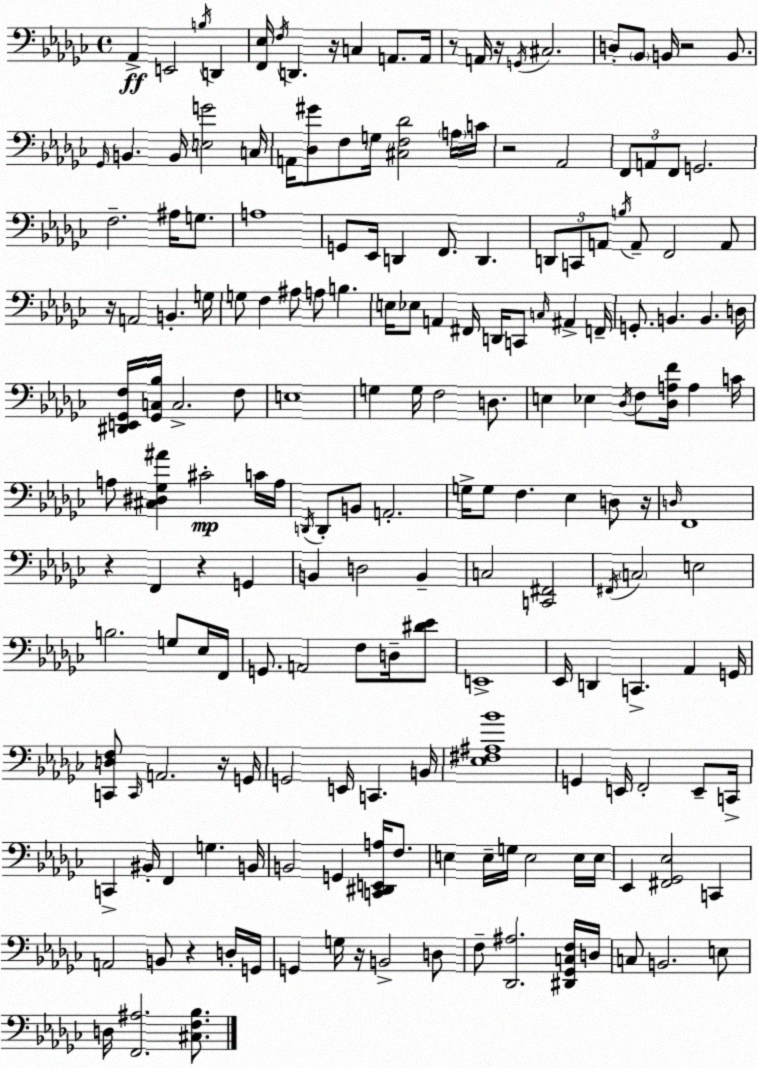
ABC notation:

X:1
T:
M:C
L:1/8
K:Ebm clef=bass
!ff!!accent!A,,2 =E,,4 {/=B,/2} =D,,2 | [F,,E,]/2 {/F,/2} =D,,3 z/2 =C,2 =A,,3/2 =A,,/2 | z =A,,/2 z/2 {/=G,,/2} ^C,6 | .=D, B,, =B,,/2 z4 =B,,3/2 |
{G,,/2} =B,,3 =B,,/2 [=E,=G]4 =C,/2 | =A,,/2 [D,^G] F, =G,/2 [^C,F,D]4 =A,/2 =C/2 | z4 A,,4 | (3F,, =A,, F,, =G,,6 |
!tenuto!F,6 ^A,/2 =G,3/2 | =A,8 | =G,, E,,/2 =D,,2 F,,3/2 =D,,3 | (3=D,, =C,, =A,, {/=B,/2} !tenuto!=A,, F,,4 =A,, |
z/2 =A,,4 .=B,,3 =G,/2 | =G, F,2 ^A, =A, =B,3 | =E,/2 _E, =A,,2 ^F,,/2 =D,,/2 =C,, {=C,/2} !accent!^A,,2 !tenuto!=F,,/2 | .=G,,3/2 =B,,3 =B,,3 =D,/2 |
[^D,,=E,,G,,F,]/2 [G,,=C,B,]/2 !accent!=C,6 F, | =E,8 | =G,2 =G,/2 F,4 =D,3/2 | =E,2 _E,2 {/D,/2} F, [D,=A,F]/2 =A,2 =C/2 |
=A, [^C,^D,G,^A]2 !mp!.^C4 =C/2 =A,/2 | {/=D,,/2} .=D,, =B,, .=A,,6 | !accent!=G,/2 =G, F,3 E,2 =D, z/2 | {=D,/2} F,,8 |
z2 F,,2 z2 =G,,2 | =B,,2 =D,4 !tenuto!=B,,2 | =C,4 [=C,,^F,,]4 | {/^F,,/2} =C,4 =E,4 |
=B,6 =G, E,/2 F,,/2 | =G,,3/2 =A,,4 F, !tenuto!=D,/2 [^DE] | !accent!=E,,8 | E,,/2 =D,,2 !accent!=C,,3 A,,2 =G,,/2 |
[=C,,=D,F,] {=C,,/2} =A,,6 z/2 =G,,/2 | =G,,4 =E,,/2 =C,,3 =B,,/2 | [E,^F,^A,B]8 | =G,,2 =E,,/2 .F,,4 !tenuto!=E,, !accent!=C,,/2 |
!accent!=C,,2 .^B,,/2 F,,2 =G,3 =B,,/2 | =B,,4 =G,,2 [=C,,^D,,=E,,=A,]/2 F,3/2 | =E,2 !tenuto!=E,/2 =G,/2 =E,4 =E,/2 =E,/2 | E,,2 [^F,,G,,E,]4 =C,,2 |
=A,,4 =B,, z2 .=D,/2 =G,,/2 | =G,,2 =G,/2 z/2 !accent!=B,,4 =D, | !tenuto!F, [D,,^A,]6 [^D,,G,,=C,F,]/2 =D,/2 | =C, =B,,6 =E, |
=D,/2 [F,,^A,]6 [^C,F,B,]3/2 |]